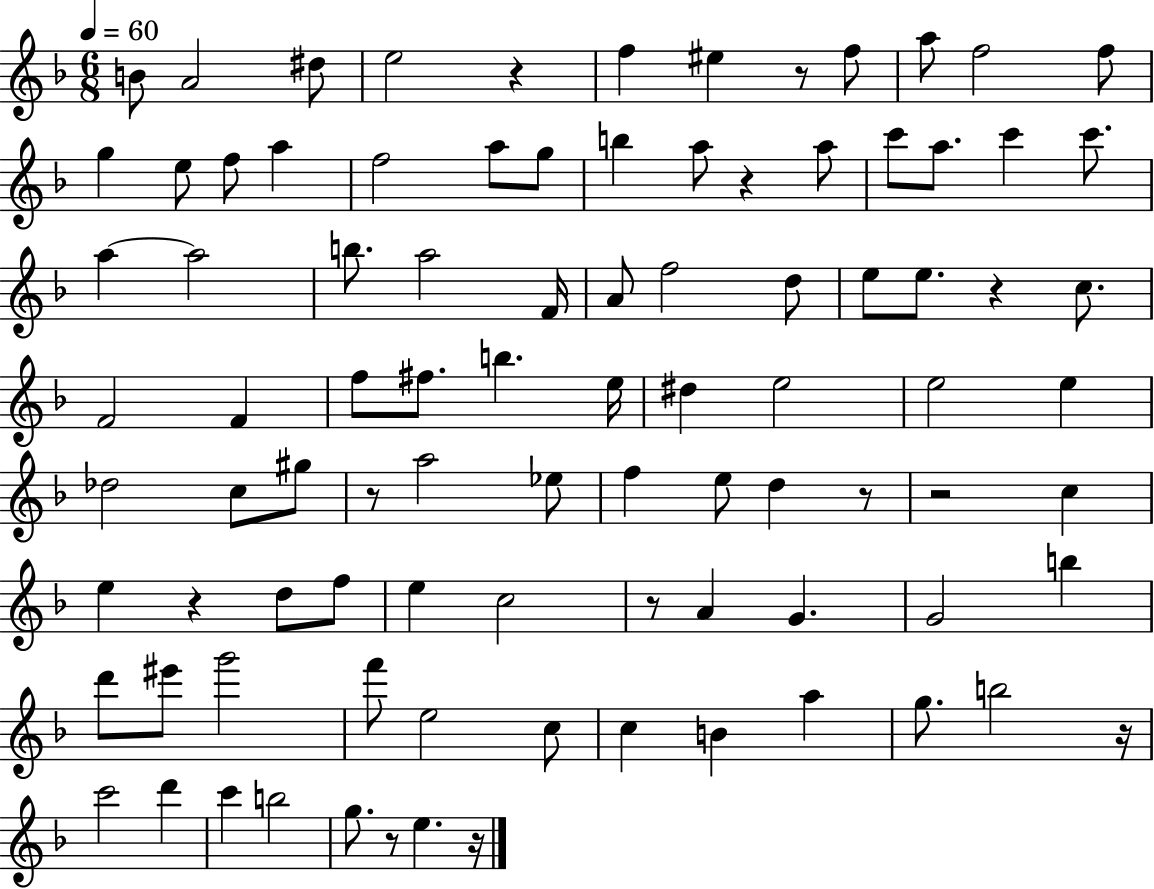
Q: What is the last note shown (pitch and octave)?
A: E5